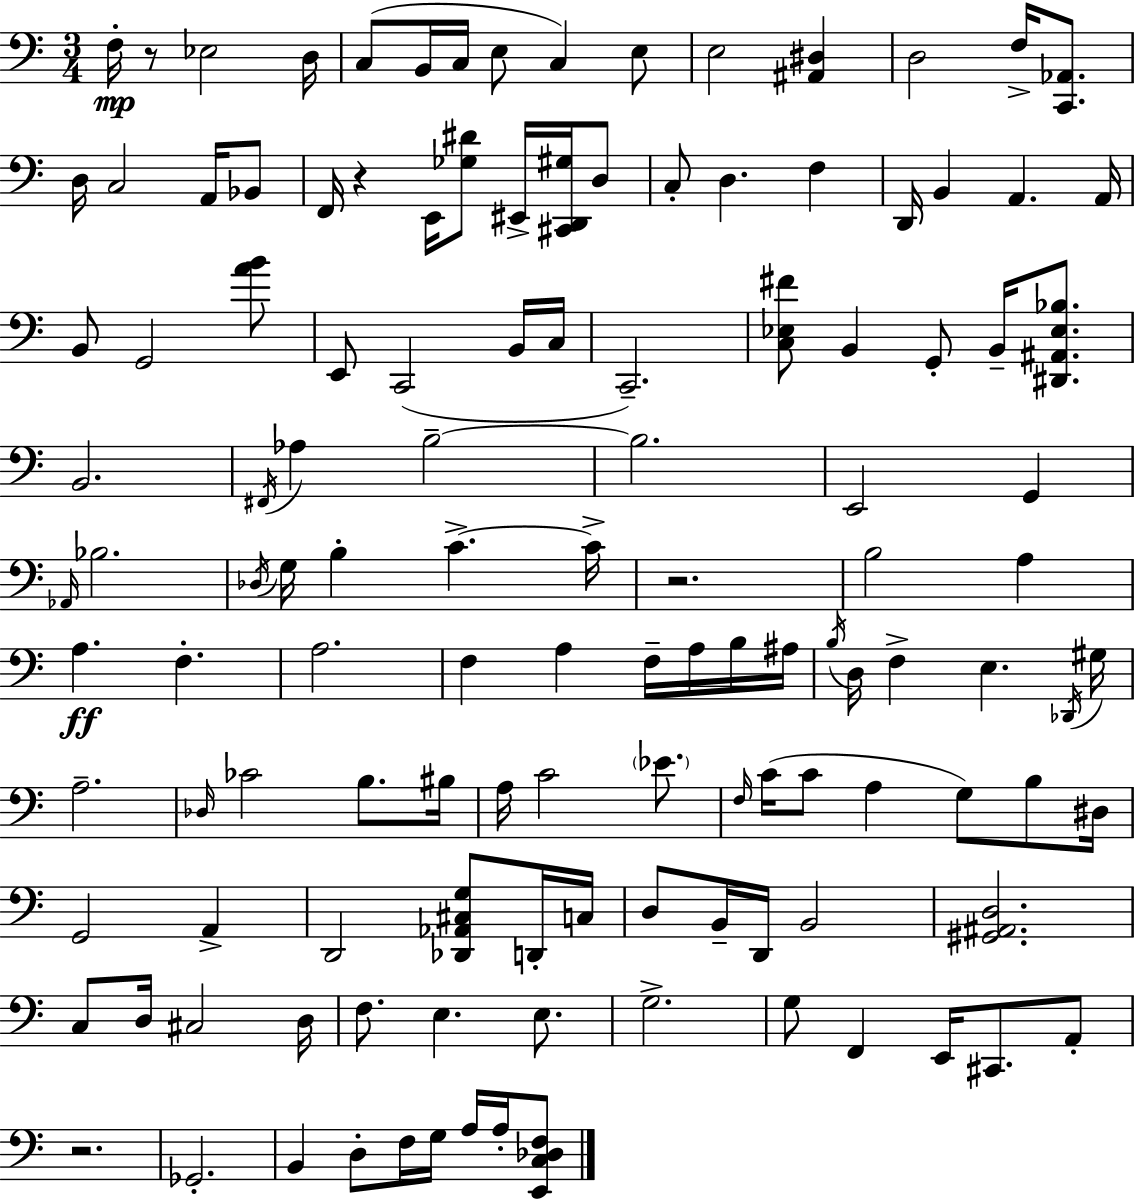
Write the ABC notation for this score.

X:1
T:
M:3/4
L:1/8
K:C clef=bass
!mp!.F,/2 z _E,4 D,/2 | (C, B,,/2 C,/2 E, C,2) E, | E,4 [^A,,^D,]2 | D,4 !accent!F,/2 [C,,_A,,]3/2 |
D,/2 C,4 A,,/2 _B,, | F,,/2 z2 E,,/2 [_G,^D] !accent!^E,,/2 [^C,,=D,,^G,]/2 =D, | .C, D,3 F,2 | D,,/2 B,,2 A,,3 A,,/2 |
B,, G,,4 [AB] | E,, (C,,4 B,,/2 C,/2 | !tenuto!C,,6) | [C,_E,^F] B,,2 .G,, !tenuto!B,,/2 [^D,,^A,,_E,_B,]3/2 |
B,,6 | {/^F,,/2} _A,2 !tenuto!B,4- | B,6 | E,,4 G,,2 |
{_A,,/2} _B,6 | {/_D,/2} G,/2 .B,2 !accent!C3- !accent!C/2 | z6 | B,4 A,2 |
!ff!A,3 .F,3 | A,6 | F,2 A,2 !tenuto!F,/2 A,/2 B,/2 ^A,/2 | {/B,/2} D,/2 !accent!F,2 E,3 {/_D,,/2} ^G,/2 |
!tenuto!A,6 | {_D,/2} _C4 B,3/2 ^B,/2 | A,/2 C4 _E3/2 | {F,/2} (C/2 C A,2 G,) B, ^D,/2 |
G,,4 !accent!A,,2 | D,,4 [_D,,_A,,^C,G,] .=D,,/2 =C,/2 | D, !tenuto!B,,/2 D,,/2 B,,4 | [^G,,^A,,D,]6 |
C, D,/2 ^C,4 D,/2 | F,3/2 E,3 E,3/2 | !accent!G,6 | G, F,,2 E,,/2 ^C,,3/2 .A,, |
z6 | ._G,,6 | B,,2 .D, F,/2 G,/2 A,/2 .A,/2 [E,,C,_D,F,] |]